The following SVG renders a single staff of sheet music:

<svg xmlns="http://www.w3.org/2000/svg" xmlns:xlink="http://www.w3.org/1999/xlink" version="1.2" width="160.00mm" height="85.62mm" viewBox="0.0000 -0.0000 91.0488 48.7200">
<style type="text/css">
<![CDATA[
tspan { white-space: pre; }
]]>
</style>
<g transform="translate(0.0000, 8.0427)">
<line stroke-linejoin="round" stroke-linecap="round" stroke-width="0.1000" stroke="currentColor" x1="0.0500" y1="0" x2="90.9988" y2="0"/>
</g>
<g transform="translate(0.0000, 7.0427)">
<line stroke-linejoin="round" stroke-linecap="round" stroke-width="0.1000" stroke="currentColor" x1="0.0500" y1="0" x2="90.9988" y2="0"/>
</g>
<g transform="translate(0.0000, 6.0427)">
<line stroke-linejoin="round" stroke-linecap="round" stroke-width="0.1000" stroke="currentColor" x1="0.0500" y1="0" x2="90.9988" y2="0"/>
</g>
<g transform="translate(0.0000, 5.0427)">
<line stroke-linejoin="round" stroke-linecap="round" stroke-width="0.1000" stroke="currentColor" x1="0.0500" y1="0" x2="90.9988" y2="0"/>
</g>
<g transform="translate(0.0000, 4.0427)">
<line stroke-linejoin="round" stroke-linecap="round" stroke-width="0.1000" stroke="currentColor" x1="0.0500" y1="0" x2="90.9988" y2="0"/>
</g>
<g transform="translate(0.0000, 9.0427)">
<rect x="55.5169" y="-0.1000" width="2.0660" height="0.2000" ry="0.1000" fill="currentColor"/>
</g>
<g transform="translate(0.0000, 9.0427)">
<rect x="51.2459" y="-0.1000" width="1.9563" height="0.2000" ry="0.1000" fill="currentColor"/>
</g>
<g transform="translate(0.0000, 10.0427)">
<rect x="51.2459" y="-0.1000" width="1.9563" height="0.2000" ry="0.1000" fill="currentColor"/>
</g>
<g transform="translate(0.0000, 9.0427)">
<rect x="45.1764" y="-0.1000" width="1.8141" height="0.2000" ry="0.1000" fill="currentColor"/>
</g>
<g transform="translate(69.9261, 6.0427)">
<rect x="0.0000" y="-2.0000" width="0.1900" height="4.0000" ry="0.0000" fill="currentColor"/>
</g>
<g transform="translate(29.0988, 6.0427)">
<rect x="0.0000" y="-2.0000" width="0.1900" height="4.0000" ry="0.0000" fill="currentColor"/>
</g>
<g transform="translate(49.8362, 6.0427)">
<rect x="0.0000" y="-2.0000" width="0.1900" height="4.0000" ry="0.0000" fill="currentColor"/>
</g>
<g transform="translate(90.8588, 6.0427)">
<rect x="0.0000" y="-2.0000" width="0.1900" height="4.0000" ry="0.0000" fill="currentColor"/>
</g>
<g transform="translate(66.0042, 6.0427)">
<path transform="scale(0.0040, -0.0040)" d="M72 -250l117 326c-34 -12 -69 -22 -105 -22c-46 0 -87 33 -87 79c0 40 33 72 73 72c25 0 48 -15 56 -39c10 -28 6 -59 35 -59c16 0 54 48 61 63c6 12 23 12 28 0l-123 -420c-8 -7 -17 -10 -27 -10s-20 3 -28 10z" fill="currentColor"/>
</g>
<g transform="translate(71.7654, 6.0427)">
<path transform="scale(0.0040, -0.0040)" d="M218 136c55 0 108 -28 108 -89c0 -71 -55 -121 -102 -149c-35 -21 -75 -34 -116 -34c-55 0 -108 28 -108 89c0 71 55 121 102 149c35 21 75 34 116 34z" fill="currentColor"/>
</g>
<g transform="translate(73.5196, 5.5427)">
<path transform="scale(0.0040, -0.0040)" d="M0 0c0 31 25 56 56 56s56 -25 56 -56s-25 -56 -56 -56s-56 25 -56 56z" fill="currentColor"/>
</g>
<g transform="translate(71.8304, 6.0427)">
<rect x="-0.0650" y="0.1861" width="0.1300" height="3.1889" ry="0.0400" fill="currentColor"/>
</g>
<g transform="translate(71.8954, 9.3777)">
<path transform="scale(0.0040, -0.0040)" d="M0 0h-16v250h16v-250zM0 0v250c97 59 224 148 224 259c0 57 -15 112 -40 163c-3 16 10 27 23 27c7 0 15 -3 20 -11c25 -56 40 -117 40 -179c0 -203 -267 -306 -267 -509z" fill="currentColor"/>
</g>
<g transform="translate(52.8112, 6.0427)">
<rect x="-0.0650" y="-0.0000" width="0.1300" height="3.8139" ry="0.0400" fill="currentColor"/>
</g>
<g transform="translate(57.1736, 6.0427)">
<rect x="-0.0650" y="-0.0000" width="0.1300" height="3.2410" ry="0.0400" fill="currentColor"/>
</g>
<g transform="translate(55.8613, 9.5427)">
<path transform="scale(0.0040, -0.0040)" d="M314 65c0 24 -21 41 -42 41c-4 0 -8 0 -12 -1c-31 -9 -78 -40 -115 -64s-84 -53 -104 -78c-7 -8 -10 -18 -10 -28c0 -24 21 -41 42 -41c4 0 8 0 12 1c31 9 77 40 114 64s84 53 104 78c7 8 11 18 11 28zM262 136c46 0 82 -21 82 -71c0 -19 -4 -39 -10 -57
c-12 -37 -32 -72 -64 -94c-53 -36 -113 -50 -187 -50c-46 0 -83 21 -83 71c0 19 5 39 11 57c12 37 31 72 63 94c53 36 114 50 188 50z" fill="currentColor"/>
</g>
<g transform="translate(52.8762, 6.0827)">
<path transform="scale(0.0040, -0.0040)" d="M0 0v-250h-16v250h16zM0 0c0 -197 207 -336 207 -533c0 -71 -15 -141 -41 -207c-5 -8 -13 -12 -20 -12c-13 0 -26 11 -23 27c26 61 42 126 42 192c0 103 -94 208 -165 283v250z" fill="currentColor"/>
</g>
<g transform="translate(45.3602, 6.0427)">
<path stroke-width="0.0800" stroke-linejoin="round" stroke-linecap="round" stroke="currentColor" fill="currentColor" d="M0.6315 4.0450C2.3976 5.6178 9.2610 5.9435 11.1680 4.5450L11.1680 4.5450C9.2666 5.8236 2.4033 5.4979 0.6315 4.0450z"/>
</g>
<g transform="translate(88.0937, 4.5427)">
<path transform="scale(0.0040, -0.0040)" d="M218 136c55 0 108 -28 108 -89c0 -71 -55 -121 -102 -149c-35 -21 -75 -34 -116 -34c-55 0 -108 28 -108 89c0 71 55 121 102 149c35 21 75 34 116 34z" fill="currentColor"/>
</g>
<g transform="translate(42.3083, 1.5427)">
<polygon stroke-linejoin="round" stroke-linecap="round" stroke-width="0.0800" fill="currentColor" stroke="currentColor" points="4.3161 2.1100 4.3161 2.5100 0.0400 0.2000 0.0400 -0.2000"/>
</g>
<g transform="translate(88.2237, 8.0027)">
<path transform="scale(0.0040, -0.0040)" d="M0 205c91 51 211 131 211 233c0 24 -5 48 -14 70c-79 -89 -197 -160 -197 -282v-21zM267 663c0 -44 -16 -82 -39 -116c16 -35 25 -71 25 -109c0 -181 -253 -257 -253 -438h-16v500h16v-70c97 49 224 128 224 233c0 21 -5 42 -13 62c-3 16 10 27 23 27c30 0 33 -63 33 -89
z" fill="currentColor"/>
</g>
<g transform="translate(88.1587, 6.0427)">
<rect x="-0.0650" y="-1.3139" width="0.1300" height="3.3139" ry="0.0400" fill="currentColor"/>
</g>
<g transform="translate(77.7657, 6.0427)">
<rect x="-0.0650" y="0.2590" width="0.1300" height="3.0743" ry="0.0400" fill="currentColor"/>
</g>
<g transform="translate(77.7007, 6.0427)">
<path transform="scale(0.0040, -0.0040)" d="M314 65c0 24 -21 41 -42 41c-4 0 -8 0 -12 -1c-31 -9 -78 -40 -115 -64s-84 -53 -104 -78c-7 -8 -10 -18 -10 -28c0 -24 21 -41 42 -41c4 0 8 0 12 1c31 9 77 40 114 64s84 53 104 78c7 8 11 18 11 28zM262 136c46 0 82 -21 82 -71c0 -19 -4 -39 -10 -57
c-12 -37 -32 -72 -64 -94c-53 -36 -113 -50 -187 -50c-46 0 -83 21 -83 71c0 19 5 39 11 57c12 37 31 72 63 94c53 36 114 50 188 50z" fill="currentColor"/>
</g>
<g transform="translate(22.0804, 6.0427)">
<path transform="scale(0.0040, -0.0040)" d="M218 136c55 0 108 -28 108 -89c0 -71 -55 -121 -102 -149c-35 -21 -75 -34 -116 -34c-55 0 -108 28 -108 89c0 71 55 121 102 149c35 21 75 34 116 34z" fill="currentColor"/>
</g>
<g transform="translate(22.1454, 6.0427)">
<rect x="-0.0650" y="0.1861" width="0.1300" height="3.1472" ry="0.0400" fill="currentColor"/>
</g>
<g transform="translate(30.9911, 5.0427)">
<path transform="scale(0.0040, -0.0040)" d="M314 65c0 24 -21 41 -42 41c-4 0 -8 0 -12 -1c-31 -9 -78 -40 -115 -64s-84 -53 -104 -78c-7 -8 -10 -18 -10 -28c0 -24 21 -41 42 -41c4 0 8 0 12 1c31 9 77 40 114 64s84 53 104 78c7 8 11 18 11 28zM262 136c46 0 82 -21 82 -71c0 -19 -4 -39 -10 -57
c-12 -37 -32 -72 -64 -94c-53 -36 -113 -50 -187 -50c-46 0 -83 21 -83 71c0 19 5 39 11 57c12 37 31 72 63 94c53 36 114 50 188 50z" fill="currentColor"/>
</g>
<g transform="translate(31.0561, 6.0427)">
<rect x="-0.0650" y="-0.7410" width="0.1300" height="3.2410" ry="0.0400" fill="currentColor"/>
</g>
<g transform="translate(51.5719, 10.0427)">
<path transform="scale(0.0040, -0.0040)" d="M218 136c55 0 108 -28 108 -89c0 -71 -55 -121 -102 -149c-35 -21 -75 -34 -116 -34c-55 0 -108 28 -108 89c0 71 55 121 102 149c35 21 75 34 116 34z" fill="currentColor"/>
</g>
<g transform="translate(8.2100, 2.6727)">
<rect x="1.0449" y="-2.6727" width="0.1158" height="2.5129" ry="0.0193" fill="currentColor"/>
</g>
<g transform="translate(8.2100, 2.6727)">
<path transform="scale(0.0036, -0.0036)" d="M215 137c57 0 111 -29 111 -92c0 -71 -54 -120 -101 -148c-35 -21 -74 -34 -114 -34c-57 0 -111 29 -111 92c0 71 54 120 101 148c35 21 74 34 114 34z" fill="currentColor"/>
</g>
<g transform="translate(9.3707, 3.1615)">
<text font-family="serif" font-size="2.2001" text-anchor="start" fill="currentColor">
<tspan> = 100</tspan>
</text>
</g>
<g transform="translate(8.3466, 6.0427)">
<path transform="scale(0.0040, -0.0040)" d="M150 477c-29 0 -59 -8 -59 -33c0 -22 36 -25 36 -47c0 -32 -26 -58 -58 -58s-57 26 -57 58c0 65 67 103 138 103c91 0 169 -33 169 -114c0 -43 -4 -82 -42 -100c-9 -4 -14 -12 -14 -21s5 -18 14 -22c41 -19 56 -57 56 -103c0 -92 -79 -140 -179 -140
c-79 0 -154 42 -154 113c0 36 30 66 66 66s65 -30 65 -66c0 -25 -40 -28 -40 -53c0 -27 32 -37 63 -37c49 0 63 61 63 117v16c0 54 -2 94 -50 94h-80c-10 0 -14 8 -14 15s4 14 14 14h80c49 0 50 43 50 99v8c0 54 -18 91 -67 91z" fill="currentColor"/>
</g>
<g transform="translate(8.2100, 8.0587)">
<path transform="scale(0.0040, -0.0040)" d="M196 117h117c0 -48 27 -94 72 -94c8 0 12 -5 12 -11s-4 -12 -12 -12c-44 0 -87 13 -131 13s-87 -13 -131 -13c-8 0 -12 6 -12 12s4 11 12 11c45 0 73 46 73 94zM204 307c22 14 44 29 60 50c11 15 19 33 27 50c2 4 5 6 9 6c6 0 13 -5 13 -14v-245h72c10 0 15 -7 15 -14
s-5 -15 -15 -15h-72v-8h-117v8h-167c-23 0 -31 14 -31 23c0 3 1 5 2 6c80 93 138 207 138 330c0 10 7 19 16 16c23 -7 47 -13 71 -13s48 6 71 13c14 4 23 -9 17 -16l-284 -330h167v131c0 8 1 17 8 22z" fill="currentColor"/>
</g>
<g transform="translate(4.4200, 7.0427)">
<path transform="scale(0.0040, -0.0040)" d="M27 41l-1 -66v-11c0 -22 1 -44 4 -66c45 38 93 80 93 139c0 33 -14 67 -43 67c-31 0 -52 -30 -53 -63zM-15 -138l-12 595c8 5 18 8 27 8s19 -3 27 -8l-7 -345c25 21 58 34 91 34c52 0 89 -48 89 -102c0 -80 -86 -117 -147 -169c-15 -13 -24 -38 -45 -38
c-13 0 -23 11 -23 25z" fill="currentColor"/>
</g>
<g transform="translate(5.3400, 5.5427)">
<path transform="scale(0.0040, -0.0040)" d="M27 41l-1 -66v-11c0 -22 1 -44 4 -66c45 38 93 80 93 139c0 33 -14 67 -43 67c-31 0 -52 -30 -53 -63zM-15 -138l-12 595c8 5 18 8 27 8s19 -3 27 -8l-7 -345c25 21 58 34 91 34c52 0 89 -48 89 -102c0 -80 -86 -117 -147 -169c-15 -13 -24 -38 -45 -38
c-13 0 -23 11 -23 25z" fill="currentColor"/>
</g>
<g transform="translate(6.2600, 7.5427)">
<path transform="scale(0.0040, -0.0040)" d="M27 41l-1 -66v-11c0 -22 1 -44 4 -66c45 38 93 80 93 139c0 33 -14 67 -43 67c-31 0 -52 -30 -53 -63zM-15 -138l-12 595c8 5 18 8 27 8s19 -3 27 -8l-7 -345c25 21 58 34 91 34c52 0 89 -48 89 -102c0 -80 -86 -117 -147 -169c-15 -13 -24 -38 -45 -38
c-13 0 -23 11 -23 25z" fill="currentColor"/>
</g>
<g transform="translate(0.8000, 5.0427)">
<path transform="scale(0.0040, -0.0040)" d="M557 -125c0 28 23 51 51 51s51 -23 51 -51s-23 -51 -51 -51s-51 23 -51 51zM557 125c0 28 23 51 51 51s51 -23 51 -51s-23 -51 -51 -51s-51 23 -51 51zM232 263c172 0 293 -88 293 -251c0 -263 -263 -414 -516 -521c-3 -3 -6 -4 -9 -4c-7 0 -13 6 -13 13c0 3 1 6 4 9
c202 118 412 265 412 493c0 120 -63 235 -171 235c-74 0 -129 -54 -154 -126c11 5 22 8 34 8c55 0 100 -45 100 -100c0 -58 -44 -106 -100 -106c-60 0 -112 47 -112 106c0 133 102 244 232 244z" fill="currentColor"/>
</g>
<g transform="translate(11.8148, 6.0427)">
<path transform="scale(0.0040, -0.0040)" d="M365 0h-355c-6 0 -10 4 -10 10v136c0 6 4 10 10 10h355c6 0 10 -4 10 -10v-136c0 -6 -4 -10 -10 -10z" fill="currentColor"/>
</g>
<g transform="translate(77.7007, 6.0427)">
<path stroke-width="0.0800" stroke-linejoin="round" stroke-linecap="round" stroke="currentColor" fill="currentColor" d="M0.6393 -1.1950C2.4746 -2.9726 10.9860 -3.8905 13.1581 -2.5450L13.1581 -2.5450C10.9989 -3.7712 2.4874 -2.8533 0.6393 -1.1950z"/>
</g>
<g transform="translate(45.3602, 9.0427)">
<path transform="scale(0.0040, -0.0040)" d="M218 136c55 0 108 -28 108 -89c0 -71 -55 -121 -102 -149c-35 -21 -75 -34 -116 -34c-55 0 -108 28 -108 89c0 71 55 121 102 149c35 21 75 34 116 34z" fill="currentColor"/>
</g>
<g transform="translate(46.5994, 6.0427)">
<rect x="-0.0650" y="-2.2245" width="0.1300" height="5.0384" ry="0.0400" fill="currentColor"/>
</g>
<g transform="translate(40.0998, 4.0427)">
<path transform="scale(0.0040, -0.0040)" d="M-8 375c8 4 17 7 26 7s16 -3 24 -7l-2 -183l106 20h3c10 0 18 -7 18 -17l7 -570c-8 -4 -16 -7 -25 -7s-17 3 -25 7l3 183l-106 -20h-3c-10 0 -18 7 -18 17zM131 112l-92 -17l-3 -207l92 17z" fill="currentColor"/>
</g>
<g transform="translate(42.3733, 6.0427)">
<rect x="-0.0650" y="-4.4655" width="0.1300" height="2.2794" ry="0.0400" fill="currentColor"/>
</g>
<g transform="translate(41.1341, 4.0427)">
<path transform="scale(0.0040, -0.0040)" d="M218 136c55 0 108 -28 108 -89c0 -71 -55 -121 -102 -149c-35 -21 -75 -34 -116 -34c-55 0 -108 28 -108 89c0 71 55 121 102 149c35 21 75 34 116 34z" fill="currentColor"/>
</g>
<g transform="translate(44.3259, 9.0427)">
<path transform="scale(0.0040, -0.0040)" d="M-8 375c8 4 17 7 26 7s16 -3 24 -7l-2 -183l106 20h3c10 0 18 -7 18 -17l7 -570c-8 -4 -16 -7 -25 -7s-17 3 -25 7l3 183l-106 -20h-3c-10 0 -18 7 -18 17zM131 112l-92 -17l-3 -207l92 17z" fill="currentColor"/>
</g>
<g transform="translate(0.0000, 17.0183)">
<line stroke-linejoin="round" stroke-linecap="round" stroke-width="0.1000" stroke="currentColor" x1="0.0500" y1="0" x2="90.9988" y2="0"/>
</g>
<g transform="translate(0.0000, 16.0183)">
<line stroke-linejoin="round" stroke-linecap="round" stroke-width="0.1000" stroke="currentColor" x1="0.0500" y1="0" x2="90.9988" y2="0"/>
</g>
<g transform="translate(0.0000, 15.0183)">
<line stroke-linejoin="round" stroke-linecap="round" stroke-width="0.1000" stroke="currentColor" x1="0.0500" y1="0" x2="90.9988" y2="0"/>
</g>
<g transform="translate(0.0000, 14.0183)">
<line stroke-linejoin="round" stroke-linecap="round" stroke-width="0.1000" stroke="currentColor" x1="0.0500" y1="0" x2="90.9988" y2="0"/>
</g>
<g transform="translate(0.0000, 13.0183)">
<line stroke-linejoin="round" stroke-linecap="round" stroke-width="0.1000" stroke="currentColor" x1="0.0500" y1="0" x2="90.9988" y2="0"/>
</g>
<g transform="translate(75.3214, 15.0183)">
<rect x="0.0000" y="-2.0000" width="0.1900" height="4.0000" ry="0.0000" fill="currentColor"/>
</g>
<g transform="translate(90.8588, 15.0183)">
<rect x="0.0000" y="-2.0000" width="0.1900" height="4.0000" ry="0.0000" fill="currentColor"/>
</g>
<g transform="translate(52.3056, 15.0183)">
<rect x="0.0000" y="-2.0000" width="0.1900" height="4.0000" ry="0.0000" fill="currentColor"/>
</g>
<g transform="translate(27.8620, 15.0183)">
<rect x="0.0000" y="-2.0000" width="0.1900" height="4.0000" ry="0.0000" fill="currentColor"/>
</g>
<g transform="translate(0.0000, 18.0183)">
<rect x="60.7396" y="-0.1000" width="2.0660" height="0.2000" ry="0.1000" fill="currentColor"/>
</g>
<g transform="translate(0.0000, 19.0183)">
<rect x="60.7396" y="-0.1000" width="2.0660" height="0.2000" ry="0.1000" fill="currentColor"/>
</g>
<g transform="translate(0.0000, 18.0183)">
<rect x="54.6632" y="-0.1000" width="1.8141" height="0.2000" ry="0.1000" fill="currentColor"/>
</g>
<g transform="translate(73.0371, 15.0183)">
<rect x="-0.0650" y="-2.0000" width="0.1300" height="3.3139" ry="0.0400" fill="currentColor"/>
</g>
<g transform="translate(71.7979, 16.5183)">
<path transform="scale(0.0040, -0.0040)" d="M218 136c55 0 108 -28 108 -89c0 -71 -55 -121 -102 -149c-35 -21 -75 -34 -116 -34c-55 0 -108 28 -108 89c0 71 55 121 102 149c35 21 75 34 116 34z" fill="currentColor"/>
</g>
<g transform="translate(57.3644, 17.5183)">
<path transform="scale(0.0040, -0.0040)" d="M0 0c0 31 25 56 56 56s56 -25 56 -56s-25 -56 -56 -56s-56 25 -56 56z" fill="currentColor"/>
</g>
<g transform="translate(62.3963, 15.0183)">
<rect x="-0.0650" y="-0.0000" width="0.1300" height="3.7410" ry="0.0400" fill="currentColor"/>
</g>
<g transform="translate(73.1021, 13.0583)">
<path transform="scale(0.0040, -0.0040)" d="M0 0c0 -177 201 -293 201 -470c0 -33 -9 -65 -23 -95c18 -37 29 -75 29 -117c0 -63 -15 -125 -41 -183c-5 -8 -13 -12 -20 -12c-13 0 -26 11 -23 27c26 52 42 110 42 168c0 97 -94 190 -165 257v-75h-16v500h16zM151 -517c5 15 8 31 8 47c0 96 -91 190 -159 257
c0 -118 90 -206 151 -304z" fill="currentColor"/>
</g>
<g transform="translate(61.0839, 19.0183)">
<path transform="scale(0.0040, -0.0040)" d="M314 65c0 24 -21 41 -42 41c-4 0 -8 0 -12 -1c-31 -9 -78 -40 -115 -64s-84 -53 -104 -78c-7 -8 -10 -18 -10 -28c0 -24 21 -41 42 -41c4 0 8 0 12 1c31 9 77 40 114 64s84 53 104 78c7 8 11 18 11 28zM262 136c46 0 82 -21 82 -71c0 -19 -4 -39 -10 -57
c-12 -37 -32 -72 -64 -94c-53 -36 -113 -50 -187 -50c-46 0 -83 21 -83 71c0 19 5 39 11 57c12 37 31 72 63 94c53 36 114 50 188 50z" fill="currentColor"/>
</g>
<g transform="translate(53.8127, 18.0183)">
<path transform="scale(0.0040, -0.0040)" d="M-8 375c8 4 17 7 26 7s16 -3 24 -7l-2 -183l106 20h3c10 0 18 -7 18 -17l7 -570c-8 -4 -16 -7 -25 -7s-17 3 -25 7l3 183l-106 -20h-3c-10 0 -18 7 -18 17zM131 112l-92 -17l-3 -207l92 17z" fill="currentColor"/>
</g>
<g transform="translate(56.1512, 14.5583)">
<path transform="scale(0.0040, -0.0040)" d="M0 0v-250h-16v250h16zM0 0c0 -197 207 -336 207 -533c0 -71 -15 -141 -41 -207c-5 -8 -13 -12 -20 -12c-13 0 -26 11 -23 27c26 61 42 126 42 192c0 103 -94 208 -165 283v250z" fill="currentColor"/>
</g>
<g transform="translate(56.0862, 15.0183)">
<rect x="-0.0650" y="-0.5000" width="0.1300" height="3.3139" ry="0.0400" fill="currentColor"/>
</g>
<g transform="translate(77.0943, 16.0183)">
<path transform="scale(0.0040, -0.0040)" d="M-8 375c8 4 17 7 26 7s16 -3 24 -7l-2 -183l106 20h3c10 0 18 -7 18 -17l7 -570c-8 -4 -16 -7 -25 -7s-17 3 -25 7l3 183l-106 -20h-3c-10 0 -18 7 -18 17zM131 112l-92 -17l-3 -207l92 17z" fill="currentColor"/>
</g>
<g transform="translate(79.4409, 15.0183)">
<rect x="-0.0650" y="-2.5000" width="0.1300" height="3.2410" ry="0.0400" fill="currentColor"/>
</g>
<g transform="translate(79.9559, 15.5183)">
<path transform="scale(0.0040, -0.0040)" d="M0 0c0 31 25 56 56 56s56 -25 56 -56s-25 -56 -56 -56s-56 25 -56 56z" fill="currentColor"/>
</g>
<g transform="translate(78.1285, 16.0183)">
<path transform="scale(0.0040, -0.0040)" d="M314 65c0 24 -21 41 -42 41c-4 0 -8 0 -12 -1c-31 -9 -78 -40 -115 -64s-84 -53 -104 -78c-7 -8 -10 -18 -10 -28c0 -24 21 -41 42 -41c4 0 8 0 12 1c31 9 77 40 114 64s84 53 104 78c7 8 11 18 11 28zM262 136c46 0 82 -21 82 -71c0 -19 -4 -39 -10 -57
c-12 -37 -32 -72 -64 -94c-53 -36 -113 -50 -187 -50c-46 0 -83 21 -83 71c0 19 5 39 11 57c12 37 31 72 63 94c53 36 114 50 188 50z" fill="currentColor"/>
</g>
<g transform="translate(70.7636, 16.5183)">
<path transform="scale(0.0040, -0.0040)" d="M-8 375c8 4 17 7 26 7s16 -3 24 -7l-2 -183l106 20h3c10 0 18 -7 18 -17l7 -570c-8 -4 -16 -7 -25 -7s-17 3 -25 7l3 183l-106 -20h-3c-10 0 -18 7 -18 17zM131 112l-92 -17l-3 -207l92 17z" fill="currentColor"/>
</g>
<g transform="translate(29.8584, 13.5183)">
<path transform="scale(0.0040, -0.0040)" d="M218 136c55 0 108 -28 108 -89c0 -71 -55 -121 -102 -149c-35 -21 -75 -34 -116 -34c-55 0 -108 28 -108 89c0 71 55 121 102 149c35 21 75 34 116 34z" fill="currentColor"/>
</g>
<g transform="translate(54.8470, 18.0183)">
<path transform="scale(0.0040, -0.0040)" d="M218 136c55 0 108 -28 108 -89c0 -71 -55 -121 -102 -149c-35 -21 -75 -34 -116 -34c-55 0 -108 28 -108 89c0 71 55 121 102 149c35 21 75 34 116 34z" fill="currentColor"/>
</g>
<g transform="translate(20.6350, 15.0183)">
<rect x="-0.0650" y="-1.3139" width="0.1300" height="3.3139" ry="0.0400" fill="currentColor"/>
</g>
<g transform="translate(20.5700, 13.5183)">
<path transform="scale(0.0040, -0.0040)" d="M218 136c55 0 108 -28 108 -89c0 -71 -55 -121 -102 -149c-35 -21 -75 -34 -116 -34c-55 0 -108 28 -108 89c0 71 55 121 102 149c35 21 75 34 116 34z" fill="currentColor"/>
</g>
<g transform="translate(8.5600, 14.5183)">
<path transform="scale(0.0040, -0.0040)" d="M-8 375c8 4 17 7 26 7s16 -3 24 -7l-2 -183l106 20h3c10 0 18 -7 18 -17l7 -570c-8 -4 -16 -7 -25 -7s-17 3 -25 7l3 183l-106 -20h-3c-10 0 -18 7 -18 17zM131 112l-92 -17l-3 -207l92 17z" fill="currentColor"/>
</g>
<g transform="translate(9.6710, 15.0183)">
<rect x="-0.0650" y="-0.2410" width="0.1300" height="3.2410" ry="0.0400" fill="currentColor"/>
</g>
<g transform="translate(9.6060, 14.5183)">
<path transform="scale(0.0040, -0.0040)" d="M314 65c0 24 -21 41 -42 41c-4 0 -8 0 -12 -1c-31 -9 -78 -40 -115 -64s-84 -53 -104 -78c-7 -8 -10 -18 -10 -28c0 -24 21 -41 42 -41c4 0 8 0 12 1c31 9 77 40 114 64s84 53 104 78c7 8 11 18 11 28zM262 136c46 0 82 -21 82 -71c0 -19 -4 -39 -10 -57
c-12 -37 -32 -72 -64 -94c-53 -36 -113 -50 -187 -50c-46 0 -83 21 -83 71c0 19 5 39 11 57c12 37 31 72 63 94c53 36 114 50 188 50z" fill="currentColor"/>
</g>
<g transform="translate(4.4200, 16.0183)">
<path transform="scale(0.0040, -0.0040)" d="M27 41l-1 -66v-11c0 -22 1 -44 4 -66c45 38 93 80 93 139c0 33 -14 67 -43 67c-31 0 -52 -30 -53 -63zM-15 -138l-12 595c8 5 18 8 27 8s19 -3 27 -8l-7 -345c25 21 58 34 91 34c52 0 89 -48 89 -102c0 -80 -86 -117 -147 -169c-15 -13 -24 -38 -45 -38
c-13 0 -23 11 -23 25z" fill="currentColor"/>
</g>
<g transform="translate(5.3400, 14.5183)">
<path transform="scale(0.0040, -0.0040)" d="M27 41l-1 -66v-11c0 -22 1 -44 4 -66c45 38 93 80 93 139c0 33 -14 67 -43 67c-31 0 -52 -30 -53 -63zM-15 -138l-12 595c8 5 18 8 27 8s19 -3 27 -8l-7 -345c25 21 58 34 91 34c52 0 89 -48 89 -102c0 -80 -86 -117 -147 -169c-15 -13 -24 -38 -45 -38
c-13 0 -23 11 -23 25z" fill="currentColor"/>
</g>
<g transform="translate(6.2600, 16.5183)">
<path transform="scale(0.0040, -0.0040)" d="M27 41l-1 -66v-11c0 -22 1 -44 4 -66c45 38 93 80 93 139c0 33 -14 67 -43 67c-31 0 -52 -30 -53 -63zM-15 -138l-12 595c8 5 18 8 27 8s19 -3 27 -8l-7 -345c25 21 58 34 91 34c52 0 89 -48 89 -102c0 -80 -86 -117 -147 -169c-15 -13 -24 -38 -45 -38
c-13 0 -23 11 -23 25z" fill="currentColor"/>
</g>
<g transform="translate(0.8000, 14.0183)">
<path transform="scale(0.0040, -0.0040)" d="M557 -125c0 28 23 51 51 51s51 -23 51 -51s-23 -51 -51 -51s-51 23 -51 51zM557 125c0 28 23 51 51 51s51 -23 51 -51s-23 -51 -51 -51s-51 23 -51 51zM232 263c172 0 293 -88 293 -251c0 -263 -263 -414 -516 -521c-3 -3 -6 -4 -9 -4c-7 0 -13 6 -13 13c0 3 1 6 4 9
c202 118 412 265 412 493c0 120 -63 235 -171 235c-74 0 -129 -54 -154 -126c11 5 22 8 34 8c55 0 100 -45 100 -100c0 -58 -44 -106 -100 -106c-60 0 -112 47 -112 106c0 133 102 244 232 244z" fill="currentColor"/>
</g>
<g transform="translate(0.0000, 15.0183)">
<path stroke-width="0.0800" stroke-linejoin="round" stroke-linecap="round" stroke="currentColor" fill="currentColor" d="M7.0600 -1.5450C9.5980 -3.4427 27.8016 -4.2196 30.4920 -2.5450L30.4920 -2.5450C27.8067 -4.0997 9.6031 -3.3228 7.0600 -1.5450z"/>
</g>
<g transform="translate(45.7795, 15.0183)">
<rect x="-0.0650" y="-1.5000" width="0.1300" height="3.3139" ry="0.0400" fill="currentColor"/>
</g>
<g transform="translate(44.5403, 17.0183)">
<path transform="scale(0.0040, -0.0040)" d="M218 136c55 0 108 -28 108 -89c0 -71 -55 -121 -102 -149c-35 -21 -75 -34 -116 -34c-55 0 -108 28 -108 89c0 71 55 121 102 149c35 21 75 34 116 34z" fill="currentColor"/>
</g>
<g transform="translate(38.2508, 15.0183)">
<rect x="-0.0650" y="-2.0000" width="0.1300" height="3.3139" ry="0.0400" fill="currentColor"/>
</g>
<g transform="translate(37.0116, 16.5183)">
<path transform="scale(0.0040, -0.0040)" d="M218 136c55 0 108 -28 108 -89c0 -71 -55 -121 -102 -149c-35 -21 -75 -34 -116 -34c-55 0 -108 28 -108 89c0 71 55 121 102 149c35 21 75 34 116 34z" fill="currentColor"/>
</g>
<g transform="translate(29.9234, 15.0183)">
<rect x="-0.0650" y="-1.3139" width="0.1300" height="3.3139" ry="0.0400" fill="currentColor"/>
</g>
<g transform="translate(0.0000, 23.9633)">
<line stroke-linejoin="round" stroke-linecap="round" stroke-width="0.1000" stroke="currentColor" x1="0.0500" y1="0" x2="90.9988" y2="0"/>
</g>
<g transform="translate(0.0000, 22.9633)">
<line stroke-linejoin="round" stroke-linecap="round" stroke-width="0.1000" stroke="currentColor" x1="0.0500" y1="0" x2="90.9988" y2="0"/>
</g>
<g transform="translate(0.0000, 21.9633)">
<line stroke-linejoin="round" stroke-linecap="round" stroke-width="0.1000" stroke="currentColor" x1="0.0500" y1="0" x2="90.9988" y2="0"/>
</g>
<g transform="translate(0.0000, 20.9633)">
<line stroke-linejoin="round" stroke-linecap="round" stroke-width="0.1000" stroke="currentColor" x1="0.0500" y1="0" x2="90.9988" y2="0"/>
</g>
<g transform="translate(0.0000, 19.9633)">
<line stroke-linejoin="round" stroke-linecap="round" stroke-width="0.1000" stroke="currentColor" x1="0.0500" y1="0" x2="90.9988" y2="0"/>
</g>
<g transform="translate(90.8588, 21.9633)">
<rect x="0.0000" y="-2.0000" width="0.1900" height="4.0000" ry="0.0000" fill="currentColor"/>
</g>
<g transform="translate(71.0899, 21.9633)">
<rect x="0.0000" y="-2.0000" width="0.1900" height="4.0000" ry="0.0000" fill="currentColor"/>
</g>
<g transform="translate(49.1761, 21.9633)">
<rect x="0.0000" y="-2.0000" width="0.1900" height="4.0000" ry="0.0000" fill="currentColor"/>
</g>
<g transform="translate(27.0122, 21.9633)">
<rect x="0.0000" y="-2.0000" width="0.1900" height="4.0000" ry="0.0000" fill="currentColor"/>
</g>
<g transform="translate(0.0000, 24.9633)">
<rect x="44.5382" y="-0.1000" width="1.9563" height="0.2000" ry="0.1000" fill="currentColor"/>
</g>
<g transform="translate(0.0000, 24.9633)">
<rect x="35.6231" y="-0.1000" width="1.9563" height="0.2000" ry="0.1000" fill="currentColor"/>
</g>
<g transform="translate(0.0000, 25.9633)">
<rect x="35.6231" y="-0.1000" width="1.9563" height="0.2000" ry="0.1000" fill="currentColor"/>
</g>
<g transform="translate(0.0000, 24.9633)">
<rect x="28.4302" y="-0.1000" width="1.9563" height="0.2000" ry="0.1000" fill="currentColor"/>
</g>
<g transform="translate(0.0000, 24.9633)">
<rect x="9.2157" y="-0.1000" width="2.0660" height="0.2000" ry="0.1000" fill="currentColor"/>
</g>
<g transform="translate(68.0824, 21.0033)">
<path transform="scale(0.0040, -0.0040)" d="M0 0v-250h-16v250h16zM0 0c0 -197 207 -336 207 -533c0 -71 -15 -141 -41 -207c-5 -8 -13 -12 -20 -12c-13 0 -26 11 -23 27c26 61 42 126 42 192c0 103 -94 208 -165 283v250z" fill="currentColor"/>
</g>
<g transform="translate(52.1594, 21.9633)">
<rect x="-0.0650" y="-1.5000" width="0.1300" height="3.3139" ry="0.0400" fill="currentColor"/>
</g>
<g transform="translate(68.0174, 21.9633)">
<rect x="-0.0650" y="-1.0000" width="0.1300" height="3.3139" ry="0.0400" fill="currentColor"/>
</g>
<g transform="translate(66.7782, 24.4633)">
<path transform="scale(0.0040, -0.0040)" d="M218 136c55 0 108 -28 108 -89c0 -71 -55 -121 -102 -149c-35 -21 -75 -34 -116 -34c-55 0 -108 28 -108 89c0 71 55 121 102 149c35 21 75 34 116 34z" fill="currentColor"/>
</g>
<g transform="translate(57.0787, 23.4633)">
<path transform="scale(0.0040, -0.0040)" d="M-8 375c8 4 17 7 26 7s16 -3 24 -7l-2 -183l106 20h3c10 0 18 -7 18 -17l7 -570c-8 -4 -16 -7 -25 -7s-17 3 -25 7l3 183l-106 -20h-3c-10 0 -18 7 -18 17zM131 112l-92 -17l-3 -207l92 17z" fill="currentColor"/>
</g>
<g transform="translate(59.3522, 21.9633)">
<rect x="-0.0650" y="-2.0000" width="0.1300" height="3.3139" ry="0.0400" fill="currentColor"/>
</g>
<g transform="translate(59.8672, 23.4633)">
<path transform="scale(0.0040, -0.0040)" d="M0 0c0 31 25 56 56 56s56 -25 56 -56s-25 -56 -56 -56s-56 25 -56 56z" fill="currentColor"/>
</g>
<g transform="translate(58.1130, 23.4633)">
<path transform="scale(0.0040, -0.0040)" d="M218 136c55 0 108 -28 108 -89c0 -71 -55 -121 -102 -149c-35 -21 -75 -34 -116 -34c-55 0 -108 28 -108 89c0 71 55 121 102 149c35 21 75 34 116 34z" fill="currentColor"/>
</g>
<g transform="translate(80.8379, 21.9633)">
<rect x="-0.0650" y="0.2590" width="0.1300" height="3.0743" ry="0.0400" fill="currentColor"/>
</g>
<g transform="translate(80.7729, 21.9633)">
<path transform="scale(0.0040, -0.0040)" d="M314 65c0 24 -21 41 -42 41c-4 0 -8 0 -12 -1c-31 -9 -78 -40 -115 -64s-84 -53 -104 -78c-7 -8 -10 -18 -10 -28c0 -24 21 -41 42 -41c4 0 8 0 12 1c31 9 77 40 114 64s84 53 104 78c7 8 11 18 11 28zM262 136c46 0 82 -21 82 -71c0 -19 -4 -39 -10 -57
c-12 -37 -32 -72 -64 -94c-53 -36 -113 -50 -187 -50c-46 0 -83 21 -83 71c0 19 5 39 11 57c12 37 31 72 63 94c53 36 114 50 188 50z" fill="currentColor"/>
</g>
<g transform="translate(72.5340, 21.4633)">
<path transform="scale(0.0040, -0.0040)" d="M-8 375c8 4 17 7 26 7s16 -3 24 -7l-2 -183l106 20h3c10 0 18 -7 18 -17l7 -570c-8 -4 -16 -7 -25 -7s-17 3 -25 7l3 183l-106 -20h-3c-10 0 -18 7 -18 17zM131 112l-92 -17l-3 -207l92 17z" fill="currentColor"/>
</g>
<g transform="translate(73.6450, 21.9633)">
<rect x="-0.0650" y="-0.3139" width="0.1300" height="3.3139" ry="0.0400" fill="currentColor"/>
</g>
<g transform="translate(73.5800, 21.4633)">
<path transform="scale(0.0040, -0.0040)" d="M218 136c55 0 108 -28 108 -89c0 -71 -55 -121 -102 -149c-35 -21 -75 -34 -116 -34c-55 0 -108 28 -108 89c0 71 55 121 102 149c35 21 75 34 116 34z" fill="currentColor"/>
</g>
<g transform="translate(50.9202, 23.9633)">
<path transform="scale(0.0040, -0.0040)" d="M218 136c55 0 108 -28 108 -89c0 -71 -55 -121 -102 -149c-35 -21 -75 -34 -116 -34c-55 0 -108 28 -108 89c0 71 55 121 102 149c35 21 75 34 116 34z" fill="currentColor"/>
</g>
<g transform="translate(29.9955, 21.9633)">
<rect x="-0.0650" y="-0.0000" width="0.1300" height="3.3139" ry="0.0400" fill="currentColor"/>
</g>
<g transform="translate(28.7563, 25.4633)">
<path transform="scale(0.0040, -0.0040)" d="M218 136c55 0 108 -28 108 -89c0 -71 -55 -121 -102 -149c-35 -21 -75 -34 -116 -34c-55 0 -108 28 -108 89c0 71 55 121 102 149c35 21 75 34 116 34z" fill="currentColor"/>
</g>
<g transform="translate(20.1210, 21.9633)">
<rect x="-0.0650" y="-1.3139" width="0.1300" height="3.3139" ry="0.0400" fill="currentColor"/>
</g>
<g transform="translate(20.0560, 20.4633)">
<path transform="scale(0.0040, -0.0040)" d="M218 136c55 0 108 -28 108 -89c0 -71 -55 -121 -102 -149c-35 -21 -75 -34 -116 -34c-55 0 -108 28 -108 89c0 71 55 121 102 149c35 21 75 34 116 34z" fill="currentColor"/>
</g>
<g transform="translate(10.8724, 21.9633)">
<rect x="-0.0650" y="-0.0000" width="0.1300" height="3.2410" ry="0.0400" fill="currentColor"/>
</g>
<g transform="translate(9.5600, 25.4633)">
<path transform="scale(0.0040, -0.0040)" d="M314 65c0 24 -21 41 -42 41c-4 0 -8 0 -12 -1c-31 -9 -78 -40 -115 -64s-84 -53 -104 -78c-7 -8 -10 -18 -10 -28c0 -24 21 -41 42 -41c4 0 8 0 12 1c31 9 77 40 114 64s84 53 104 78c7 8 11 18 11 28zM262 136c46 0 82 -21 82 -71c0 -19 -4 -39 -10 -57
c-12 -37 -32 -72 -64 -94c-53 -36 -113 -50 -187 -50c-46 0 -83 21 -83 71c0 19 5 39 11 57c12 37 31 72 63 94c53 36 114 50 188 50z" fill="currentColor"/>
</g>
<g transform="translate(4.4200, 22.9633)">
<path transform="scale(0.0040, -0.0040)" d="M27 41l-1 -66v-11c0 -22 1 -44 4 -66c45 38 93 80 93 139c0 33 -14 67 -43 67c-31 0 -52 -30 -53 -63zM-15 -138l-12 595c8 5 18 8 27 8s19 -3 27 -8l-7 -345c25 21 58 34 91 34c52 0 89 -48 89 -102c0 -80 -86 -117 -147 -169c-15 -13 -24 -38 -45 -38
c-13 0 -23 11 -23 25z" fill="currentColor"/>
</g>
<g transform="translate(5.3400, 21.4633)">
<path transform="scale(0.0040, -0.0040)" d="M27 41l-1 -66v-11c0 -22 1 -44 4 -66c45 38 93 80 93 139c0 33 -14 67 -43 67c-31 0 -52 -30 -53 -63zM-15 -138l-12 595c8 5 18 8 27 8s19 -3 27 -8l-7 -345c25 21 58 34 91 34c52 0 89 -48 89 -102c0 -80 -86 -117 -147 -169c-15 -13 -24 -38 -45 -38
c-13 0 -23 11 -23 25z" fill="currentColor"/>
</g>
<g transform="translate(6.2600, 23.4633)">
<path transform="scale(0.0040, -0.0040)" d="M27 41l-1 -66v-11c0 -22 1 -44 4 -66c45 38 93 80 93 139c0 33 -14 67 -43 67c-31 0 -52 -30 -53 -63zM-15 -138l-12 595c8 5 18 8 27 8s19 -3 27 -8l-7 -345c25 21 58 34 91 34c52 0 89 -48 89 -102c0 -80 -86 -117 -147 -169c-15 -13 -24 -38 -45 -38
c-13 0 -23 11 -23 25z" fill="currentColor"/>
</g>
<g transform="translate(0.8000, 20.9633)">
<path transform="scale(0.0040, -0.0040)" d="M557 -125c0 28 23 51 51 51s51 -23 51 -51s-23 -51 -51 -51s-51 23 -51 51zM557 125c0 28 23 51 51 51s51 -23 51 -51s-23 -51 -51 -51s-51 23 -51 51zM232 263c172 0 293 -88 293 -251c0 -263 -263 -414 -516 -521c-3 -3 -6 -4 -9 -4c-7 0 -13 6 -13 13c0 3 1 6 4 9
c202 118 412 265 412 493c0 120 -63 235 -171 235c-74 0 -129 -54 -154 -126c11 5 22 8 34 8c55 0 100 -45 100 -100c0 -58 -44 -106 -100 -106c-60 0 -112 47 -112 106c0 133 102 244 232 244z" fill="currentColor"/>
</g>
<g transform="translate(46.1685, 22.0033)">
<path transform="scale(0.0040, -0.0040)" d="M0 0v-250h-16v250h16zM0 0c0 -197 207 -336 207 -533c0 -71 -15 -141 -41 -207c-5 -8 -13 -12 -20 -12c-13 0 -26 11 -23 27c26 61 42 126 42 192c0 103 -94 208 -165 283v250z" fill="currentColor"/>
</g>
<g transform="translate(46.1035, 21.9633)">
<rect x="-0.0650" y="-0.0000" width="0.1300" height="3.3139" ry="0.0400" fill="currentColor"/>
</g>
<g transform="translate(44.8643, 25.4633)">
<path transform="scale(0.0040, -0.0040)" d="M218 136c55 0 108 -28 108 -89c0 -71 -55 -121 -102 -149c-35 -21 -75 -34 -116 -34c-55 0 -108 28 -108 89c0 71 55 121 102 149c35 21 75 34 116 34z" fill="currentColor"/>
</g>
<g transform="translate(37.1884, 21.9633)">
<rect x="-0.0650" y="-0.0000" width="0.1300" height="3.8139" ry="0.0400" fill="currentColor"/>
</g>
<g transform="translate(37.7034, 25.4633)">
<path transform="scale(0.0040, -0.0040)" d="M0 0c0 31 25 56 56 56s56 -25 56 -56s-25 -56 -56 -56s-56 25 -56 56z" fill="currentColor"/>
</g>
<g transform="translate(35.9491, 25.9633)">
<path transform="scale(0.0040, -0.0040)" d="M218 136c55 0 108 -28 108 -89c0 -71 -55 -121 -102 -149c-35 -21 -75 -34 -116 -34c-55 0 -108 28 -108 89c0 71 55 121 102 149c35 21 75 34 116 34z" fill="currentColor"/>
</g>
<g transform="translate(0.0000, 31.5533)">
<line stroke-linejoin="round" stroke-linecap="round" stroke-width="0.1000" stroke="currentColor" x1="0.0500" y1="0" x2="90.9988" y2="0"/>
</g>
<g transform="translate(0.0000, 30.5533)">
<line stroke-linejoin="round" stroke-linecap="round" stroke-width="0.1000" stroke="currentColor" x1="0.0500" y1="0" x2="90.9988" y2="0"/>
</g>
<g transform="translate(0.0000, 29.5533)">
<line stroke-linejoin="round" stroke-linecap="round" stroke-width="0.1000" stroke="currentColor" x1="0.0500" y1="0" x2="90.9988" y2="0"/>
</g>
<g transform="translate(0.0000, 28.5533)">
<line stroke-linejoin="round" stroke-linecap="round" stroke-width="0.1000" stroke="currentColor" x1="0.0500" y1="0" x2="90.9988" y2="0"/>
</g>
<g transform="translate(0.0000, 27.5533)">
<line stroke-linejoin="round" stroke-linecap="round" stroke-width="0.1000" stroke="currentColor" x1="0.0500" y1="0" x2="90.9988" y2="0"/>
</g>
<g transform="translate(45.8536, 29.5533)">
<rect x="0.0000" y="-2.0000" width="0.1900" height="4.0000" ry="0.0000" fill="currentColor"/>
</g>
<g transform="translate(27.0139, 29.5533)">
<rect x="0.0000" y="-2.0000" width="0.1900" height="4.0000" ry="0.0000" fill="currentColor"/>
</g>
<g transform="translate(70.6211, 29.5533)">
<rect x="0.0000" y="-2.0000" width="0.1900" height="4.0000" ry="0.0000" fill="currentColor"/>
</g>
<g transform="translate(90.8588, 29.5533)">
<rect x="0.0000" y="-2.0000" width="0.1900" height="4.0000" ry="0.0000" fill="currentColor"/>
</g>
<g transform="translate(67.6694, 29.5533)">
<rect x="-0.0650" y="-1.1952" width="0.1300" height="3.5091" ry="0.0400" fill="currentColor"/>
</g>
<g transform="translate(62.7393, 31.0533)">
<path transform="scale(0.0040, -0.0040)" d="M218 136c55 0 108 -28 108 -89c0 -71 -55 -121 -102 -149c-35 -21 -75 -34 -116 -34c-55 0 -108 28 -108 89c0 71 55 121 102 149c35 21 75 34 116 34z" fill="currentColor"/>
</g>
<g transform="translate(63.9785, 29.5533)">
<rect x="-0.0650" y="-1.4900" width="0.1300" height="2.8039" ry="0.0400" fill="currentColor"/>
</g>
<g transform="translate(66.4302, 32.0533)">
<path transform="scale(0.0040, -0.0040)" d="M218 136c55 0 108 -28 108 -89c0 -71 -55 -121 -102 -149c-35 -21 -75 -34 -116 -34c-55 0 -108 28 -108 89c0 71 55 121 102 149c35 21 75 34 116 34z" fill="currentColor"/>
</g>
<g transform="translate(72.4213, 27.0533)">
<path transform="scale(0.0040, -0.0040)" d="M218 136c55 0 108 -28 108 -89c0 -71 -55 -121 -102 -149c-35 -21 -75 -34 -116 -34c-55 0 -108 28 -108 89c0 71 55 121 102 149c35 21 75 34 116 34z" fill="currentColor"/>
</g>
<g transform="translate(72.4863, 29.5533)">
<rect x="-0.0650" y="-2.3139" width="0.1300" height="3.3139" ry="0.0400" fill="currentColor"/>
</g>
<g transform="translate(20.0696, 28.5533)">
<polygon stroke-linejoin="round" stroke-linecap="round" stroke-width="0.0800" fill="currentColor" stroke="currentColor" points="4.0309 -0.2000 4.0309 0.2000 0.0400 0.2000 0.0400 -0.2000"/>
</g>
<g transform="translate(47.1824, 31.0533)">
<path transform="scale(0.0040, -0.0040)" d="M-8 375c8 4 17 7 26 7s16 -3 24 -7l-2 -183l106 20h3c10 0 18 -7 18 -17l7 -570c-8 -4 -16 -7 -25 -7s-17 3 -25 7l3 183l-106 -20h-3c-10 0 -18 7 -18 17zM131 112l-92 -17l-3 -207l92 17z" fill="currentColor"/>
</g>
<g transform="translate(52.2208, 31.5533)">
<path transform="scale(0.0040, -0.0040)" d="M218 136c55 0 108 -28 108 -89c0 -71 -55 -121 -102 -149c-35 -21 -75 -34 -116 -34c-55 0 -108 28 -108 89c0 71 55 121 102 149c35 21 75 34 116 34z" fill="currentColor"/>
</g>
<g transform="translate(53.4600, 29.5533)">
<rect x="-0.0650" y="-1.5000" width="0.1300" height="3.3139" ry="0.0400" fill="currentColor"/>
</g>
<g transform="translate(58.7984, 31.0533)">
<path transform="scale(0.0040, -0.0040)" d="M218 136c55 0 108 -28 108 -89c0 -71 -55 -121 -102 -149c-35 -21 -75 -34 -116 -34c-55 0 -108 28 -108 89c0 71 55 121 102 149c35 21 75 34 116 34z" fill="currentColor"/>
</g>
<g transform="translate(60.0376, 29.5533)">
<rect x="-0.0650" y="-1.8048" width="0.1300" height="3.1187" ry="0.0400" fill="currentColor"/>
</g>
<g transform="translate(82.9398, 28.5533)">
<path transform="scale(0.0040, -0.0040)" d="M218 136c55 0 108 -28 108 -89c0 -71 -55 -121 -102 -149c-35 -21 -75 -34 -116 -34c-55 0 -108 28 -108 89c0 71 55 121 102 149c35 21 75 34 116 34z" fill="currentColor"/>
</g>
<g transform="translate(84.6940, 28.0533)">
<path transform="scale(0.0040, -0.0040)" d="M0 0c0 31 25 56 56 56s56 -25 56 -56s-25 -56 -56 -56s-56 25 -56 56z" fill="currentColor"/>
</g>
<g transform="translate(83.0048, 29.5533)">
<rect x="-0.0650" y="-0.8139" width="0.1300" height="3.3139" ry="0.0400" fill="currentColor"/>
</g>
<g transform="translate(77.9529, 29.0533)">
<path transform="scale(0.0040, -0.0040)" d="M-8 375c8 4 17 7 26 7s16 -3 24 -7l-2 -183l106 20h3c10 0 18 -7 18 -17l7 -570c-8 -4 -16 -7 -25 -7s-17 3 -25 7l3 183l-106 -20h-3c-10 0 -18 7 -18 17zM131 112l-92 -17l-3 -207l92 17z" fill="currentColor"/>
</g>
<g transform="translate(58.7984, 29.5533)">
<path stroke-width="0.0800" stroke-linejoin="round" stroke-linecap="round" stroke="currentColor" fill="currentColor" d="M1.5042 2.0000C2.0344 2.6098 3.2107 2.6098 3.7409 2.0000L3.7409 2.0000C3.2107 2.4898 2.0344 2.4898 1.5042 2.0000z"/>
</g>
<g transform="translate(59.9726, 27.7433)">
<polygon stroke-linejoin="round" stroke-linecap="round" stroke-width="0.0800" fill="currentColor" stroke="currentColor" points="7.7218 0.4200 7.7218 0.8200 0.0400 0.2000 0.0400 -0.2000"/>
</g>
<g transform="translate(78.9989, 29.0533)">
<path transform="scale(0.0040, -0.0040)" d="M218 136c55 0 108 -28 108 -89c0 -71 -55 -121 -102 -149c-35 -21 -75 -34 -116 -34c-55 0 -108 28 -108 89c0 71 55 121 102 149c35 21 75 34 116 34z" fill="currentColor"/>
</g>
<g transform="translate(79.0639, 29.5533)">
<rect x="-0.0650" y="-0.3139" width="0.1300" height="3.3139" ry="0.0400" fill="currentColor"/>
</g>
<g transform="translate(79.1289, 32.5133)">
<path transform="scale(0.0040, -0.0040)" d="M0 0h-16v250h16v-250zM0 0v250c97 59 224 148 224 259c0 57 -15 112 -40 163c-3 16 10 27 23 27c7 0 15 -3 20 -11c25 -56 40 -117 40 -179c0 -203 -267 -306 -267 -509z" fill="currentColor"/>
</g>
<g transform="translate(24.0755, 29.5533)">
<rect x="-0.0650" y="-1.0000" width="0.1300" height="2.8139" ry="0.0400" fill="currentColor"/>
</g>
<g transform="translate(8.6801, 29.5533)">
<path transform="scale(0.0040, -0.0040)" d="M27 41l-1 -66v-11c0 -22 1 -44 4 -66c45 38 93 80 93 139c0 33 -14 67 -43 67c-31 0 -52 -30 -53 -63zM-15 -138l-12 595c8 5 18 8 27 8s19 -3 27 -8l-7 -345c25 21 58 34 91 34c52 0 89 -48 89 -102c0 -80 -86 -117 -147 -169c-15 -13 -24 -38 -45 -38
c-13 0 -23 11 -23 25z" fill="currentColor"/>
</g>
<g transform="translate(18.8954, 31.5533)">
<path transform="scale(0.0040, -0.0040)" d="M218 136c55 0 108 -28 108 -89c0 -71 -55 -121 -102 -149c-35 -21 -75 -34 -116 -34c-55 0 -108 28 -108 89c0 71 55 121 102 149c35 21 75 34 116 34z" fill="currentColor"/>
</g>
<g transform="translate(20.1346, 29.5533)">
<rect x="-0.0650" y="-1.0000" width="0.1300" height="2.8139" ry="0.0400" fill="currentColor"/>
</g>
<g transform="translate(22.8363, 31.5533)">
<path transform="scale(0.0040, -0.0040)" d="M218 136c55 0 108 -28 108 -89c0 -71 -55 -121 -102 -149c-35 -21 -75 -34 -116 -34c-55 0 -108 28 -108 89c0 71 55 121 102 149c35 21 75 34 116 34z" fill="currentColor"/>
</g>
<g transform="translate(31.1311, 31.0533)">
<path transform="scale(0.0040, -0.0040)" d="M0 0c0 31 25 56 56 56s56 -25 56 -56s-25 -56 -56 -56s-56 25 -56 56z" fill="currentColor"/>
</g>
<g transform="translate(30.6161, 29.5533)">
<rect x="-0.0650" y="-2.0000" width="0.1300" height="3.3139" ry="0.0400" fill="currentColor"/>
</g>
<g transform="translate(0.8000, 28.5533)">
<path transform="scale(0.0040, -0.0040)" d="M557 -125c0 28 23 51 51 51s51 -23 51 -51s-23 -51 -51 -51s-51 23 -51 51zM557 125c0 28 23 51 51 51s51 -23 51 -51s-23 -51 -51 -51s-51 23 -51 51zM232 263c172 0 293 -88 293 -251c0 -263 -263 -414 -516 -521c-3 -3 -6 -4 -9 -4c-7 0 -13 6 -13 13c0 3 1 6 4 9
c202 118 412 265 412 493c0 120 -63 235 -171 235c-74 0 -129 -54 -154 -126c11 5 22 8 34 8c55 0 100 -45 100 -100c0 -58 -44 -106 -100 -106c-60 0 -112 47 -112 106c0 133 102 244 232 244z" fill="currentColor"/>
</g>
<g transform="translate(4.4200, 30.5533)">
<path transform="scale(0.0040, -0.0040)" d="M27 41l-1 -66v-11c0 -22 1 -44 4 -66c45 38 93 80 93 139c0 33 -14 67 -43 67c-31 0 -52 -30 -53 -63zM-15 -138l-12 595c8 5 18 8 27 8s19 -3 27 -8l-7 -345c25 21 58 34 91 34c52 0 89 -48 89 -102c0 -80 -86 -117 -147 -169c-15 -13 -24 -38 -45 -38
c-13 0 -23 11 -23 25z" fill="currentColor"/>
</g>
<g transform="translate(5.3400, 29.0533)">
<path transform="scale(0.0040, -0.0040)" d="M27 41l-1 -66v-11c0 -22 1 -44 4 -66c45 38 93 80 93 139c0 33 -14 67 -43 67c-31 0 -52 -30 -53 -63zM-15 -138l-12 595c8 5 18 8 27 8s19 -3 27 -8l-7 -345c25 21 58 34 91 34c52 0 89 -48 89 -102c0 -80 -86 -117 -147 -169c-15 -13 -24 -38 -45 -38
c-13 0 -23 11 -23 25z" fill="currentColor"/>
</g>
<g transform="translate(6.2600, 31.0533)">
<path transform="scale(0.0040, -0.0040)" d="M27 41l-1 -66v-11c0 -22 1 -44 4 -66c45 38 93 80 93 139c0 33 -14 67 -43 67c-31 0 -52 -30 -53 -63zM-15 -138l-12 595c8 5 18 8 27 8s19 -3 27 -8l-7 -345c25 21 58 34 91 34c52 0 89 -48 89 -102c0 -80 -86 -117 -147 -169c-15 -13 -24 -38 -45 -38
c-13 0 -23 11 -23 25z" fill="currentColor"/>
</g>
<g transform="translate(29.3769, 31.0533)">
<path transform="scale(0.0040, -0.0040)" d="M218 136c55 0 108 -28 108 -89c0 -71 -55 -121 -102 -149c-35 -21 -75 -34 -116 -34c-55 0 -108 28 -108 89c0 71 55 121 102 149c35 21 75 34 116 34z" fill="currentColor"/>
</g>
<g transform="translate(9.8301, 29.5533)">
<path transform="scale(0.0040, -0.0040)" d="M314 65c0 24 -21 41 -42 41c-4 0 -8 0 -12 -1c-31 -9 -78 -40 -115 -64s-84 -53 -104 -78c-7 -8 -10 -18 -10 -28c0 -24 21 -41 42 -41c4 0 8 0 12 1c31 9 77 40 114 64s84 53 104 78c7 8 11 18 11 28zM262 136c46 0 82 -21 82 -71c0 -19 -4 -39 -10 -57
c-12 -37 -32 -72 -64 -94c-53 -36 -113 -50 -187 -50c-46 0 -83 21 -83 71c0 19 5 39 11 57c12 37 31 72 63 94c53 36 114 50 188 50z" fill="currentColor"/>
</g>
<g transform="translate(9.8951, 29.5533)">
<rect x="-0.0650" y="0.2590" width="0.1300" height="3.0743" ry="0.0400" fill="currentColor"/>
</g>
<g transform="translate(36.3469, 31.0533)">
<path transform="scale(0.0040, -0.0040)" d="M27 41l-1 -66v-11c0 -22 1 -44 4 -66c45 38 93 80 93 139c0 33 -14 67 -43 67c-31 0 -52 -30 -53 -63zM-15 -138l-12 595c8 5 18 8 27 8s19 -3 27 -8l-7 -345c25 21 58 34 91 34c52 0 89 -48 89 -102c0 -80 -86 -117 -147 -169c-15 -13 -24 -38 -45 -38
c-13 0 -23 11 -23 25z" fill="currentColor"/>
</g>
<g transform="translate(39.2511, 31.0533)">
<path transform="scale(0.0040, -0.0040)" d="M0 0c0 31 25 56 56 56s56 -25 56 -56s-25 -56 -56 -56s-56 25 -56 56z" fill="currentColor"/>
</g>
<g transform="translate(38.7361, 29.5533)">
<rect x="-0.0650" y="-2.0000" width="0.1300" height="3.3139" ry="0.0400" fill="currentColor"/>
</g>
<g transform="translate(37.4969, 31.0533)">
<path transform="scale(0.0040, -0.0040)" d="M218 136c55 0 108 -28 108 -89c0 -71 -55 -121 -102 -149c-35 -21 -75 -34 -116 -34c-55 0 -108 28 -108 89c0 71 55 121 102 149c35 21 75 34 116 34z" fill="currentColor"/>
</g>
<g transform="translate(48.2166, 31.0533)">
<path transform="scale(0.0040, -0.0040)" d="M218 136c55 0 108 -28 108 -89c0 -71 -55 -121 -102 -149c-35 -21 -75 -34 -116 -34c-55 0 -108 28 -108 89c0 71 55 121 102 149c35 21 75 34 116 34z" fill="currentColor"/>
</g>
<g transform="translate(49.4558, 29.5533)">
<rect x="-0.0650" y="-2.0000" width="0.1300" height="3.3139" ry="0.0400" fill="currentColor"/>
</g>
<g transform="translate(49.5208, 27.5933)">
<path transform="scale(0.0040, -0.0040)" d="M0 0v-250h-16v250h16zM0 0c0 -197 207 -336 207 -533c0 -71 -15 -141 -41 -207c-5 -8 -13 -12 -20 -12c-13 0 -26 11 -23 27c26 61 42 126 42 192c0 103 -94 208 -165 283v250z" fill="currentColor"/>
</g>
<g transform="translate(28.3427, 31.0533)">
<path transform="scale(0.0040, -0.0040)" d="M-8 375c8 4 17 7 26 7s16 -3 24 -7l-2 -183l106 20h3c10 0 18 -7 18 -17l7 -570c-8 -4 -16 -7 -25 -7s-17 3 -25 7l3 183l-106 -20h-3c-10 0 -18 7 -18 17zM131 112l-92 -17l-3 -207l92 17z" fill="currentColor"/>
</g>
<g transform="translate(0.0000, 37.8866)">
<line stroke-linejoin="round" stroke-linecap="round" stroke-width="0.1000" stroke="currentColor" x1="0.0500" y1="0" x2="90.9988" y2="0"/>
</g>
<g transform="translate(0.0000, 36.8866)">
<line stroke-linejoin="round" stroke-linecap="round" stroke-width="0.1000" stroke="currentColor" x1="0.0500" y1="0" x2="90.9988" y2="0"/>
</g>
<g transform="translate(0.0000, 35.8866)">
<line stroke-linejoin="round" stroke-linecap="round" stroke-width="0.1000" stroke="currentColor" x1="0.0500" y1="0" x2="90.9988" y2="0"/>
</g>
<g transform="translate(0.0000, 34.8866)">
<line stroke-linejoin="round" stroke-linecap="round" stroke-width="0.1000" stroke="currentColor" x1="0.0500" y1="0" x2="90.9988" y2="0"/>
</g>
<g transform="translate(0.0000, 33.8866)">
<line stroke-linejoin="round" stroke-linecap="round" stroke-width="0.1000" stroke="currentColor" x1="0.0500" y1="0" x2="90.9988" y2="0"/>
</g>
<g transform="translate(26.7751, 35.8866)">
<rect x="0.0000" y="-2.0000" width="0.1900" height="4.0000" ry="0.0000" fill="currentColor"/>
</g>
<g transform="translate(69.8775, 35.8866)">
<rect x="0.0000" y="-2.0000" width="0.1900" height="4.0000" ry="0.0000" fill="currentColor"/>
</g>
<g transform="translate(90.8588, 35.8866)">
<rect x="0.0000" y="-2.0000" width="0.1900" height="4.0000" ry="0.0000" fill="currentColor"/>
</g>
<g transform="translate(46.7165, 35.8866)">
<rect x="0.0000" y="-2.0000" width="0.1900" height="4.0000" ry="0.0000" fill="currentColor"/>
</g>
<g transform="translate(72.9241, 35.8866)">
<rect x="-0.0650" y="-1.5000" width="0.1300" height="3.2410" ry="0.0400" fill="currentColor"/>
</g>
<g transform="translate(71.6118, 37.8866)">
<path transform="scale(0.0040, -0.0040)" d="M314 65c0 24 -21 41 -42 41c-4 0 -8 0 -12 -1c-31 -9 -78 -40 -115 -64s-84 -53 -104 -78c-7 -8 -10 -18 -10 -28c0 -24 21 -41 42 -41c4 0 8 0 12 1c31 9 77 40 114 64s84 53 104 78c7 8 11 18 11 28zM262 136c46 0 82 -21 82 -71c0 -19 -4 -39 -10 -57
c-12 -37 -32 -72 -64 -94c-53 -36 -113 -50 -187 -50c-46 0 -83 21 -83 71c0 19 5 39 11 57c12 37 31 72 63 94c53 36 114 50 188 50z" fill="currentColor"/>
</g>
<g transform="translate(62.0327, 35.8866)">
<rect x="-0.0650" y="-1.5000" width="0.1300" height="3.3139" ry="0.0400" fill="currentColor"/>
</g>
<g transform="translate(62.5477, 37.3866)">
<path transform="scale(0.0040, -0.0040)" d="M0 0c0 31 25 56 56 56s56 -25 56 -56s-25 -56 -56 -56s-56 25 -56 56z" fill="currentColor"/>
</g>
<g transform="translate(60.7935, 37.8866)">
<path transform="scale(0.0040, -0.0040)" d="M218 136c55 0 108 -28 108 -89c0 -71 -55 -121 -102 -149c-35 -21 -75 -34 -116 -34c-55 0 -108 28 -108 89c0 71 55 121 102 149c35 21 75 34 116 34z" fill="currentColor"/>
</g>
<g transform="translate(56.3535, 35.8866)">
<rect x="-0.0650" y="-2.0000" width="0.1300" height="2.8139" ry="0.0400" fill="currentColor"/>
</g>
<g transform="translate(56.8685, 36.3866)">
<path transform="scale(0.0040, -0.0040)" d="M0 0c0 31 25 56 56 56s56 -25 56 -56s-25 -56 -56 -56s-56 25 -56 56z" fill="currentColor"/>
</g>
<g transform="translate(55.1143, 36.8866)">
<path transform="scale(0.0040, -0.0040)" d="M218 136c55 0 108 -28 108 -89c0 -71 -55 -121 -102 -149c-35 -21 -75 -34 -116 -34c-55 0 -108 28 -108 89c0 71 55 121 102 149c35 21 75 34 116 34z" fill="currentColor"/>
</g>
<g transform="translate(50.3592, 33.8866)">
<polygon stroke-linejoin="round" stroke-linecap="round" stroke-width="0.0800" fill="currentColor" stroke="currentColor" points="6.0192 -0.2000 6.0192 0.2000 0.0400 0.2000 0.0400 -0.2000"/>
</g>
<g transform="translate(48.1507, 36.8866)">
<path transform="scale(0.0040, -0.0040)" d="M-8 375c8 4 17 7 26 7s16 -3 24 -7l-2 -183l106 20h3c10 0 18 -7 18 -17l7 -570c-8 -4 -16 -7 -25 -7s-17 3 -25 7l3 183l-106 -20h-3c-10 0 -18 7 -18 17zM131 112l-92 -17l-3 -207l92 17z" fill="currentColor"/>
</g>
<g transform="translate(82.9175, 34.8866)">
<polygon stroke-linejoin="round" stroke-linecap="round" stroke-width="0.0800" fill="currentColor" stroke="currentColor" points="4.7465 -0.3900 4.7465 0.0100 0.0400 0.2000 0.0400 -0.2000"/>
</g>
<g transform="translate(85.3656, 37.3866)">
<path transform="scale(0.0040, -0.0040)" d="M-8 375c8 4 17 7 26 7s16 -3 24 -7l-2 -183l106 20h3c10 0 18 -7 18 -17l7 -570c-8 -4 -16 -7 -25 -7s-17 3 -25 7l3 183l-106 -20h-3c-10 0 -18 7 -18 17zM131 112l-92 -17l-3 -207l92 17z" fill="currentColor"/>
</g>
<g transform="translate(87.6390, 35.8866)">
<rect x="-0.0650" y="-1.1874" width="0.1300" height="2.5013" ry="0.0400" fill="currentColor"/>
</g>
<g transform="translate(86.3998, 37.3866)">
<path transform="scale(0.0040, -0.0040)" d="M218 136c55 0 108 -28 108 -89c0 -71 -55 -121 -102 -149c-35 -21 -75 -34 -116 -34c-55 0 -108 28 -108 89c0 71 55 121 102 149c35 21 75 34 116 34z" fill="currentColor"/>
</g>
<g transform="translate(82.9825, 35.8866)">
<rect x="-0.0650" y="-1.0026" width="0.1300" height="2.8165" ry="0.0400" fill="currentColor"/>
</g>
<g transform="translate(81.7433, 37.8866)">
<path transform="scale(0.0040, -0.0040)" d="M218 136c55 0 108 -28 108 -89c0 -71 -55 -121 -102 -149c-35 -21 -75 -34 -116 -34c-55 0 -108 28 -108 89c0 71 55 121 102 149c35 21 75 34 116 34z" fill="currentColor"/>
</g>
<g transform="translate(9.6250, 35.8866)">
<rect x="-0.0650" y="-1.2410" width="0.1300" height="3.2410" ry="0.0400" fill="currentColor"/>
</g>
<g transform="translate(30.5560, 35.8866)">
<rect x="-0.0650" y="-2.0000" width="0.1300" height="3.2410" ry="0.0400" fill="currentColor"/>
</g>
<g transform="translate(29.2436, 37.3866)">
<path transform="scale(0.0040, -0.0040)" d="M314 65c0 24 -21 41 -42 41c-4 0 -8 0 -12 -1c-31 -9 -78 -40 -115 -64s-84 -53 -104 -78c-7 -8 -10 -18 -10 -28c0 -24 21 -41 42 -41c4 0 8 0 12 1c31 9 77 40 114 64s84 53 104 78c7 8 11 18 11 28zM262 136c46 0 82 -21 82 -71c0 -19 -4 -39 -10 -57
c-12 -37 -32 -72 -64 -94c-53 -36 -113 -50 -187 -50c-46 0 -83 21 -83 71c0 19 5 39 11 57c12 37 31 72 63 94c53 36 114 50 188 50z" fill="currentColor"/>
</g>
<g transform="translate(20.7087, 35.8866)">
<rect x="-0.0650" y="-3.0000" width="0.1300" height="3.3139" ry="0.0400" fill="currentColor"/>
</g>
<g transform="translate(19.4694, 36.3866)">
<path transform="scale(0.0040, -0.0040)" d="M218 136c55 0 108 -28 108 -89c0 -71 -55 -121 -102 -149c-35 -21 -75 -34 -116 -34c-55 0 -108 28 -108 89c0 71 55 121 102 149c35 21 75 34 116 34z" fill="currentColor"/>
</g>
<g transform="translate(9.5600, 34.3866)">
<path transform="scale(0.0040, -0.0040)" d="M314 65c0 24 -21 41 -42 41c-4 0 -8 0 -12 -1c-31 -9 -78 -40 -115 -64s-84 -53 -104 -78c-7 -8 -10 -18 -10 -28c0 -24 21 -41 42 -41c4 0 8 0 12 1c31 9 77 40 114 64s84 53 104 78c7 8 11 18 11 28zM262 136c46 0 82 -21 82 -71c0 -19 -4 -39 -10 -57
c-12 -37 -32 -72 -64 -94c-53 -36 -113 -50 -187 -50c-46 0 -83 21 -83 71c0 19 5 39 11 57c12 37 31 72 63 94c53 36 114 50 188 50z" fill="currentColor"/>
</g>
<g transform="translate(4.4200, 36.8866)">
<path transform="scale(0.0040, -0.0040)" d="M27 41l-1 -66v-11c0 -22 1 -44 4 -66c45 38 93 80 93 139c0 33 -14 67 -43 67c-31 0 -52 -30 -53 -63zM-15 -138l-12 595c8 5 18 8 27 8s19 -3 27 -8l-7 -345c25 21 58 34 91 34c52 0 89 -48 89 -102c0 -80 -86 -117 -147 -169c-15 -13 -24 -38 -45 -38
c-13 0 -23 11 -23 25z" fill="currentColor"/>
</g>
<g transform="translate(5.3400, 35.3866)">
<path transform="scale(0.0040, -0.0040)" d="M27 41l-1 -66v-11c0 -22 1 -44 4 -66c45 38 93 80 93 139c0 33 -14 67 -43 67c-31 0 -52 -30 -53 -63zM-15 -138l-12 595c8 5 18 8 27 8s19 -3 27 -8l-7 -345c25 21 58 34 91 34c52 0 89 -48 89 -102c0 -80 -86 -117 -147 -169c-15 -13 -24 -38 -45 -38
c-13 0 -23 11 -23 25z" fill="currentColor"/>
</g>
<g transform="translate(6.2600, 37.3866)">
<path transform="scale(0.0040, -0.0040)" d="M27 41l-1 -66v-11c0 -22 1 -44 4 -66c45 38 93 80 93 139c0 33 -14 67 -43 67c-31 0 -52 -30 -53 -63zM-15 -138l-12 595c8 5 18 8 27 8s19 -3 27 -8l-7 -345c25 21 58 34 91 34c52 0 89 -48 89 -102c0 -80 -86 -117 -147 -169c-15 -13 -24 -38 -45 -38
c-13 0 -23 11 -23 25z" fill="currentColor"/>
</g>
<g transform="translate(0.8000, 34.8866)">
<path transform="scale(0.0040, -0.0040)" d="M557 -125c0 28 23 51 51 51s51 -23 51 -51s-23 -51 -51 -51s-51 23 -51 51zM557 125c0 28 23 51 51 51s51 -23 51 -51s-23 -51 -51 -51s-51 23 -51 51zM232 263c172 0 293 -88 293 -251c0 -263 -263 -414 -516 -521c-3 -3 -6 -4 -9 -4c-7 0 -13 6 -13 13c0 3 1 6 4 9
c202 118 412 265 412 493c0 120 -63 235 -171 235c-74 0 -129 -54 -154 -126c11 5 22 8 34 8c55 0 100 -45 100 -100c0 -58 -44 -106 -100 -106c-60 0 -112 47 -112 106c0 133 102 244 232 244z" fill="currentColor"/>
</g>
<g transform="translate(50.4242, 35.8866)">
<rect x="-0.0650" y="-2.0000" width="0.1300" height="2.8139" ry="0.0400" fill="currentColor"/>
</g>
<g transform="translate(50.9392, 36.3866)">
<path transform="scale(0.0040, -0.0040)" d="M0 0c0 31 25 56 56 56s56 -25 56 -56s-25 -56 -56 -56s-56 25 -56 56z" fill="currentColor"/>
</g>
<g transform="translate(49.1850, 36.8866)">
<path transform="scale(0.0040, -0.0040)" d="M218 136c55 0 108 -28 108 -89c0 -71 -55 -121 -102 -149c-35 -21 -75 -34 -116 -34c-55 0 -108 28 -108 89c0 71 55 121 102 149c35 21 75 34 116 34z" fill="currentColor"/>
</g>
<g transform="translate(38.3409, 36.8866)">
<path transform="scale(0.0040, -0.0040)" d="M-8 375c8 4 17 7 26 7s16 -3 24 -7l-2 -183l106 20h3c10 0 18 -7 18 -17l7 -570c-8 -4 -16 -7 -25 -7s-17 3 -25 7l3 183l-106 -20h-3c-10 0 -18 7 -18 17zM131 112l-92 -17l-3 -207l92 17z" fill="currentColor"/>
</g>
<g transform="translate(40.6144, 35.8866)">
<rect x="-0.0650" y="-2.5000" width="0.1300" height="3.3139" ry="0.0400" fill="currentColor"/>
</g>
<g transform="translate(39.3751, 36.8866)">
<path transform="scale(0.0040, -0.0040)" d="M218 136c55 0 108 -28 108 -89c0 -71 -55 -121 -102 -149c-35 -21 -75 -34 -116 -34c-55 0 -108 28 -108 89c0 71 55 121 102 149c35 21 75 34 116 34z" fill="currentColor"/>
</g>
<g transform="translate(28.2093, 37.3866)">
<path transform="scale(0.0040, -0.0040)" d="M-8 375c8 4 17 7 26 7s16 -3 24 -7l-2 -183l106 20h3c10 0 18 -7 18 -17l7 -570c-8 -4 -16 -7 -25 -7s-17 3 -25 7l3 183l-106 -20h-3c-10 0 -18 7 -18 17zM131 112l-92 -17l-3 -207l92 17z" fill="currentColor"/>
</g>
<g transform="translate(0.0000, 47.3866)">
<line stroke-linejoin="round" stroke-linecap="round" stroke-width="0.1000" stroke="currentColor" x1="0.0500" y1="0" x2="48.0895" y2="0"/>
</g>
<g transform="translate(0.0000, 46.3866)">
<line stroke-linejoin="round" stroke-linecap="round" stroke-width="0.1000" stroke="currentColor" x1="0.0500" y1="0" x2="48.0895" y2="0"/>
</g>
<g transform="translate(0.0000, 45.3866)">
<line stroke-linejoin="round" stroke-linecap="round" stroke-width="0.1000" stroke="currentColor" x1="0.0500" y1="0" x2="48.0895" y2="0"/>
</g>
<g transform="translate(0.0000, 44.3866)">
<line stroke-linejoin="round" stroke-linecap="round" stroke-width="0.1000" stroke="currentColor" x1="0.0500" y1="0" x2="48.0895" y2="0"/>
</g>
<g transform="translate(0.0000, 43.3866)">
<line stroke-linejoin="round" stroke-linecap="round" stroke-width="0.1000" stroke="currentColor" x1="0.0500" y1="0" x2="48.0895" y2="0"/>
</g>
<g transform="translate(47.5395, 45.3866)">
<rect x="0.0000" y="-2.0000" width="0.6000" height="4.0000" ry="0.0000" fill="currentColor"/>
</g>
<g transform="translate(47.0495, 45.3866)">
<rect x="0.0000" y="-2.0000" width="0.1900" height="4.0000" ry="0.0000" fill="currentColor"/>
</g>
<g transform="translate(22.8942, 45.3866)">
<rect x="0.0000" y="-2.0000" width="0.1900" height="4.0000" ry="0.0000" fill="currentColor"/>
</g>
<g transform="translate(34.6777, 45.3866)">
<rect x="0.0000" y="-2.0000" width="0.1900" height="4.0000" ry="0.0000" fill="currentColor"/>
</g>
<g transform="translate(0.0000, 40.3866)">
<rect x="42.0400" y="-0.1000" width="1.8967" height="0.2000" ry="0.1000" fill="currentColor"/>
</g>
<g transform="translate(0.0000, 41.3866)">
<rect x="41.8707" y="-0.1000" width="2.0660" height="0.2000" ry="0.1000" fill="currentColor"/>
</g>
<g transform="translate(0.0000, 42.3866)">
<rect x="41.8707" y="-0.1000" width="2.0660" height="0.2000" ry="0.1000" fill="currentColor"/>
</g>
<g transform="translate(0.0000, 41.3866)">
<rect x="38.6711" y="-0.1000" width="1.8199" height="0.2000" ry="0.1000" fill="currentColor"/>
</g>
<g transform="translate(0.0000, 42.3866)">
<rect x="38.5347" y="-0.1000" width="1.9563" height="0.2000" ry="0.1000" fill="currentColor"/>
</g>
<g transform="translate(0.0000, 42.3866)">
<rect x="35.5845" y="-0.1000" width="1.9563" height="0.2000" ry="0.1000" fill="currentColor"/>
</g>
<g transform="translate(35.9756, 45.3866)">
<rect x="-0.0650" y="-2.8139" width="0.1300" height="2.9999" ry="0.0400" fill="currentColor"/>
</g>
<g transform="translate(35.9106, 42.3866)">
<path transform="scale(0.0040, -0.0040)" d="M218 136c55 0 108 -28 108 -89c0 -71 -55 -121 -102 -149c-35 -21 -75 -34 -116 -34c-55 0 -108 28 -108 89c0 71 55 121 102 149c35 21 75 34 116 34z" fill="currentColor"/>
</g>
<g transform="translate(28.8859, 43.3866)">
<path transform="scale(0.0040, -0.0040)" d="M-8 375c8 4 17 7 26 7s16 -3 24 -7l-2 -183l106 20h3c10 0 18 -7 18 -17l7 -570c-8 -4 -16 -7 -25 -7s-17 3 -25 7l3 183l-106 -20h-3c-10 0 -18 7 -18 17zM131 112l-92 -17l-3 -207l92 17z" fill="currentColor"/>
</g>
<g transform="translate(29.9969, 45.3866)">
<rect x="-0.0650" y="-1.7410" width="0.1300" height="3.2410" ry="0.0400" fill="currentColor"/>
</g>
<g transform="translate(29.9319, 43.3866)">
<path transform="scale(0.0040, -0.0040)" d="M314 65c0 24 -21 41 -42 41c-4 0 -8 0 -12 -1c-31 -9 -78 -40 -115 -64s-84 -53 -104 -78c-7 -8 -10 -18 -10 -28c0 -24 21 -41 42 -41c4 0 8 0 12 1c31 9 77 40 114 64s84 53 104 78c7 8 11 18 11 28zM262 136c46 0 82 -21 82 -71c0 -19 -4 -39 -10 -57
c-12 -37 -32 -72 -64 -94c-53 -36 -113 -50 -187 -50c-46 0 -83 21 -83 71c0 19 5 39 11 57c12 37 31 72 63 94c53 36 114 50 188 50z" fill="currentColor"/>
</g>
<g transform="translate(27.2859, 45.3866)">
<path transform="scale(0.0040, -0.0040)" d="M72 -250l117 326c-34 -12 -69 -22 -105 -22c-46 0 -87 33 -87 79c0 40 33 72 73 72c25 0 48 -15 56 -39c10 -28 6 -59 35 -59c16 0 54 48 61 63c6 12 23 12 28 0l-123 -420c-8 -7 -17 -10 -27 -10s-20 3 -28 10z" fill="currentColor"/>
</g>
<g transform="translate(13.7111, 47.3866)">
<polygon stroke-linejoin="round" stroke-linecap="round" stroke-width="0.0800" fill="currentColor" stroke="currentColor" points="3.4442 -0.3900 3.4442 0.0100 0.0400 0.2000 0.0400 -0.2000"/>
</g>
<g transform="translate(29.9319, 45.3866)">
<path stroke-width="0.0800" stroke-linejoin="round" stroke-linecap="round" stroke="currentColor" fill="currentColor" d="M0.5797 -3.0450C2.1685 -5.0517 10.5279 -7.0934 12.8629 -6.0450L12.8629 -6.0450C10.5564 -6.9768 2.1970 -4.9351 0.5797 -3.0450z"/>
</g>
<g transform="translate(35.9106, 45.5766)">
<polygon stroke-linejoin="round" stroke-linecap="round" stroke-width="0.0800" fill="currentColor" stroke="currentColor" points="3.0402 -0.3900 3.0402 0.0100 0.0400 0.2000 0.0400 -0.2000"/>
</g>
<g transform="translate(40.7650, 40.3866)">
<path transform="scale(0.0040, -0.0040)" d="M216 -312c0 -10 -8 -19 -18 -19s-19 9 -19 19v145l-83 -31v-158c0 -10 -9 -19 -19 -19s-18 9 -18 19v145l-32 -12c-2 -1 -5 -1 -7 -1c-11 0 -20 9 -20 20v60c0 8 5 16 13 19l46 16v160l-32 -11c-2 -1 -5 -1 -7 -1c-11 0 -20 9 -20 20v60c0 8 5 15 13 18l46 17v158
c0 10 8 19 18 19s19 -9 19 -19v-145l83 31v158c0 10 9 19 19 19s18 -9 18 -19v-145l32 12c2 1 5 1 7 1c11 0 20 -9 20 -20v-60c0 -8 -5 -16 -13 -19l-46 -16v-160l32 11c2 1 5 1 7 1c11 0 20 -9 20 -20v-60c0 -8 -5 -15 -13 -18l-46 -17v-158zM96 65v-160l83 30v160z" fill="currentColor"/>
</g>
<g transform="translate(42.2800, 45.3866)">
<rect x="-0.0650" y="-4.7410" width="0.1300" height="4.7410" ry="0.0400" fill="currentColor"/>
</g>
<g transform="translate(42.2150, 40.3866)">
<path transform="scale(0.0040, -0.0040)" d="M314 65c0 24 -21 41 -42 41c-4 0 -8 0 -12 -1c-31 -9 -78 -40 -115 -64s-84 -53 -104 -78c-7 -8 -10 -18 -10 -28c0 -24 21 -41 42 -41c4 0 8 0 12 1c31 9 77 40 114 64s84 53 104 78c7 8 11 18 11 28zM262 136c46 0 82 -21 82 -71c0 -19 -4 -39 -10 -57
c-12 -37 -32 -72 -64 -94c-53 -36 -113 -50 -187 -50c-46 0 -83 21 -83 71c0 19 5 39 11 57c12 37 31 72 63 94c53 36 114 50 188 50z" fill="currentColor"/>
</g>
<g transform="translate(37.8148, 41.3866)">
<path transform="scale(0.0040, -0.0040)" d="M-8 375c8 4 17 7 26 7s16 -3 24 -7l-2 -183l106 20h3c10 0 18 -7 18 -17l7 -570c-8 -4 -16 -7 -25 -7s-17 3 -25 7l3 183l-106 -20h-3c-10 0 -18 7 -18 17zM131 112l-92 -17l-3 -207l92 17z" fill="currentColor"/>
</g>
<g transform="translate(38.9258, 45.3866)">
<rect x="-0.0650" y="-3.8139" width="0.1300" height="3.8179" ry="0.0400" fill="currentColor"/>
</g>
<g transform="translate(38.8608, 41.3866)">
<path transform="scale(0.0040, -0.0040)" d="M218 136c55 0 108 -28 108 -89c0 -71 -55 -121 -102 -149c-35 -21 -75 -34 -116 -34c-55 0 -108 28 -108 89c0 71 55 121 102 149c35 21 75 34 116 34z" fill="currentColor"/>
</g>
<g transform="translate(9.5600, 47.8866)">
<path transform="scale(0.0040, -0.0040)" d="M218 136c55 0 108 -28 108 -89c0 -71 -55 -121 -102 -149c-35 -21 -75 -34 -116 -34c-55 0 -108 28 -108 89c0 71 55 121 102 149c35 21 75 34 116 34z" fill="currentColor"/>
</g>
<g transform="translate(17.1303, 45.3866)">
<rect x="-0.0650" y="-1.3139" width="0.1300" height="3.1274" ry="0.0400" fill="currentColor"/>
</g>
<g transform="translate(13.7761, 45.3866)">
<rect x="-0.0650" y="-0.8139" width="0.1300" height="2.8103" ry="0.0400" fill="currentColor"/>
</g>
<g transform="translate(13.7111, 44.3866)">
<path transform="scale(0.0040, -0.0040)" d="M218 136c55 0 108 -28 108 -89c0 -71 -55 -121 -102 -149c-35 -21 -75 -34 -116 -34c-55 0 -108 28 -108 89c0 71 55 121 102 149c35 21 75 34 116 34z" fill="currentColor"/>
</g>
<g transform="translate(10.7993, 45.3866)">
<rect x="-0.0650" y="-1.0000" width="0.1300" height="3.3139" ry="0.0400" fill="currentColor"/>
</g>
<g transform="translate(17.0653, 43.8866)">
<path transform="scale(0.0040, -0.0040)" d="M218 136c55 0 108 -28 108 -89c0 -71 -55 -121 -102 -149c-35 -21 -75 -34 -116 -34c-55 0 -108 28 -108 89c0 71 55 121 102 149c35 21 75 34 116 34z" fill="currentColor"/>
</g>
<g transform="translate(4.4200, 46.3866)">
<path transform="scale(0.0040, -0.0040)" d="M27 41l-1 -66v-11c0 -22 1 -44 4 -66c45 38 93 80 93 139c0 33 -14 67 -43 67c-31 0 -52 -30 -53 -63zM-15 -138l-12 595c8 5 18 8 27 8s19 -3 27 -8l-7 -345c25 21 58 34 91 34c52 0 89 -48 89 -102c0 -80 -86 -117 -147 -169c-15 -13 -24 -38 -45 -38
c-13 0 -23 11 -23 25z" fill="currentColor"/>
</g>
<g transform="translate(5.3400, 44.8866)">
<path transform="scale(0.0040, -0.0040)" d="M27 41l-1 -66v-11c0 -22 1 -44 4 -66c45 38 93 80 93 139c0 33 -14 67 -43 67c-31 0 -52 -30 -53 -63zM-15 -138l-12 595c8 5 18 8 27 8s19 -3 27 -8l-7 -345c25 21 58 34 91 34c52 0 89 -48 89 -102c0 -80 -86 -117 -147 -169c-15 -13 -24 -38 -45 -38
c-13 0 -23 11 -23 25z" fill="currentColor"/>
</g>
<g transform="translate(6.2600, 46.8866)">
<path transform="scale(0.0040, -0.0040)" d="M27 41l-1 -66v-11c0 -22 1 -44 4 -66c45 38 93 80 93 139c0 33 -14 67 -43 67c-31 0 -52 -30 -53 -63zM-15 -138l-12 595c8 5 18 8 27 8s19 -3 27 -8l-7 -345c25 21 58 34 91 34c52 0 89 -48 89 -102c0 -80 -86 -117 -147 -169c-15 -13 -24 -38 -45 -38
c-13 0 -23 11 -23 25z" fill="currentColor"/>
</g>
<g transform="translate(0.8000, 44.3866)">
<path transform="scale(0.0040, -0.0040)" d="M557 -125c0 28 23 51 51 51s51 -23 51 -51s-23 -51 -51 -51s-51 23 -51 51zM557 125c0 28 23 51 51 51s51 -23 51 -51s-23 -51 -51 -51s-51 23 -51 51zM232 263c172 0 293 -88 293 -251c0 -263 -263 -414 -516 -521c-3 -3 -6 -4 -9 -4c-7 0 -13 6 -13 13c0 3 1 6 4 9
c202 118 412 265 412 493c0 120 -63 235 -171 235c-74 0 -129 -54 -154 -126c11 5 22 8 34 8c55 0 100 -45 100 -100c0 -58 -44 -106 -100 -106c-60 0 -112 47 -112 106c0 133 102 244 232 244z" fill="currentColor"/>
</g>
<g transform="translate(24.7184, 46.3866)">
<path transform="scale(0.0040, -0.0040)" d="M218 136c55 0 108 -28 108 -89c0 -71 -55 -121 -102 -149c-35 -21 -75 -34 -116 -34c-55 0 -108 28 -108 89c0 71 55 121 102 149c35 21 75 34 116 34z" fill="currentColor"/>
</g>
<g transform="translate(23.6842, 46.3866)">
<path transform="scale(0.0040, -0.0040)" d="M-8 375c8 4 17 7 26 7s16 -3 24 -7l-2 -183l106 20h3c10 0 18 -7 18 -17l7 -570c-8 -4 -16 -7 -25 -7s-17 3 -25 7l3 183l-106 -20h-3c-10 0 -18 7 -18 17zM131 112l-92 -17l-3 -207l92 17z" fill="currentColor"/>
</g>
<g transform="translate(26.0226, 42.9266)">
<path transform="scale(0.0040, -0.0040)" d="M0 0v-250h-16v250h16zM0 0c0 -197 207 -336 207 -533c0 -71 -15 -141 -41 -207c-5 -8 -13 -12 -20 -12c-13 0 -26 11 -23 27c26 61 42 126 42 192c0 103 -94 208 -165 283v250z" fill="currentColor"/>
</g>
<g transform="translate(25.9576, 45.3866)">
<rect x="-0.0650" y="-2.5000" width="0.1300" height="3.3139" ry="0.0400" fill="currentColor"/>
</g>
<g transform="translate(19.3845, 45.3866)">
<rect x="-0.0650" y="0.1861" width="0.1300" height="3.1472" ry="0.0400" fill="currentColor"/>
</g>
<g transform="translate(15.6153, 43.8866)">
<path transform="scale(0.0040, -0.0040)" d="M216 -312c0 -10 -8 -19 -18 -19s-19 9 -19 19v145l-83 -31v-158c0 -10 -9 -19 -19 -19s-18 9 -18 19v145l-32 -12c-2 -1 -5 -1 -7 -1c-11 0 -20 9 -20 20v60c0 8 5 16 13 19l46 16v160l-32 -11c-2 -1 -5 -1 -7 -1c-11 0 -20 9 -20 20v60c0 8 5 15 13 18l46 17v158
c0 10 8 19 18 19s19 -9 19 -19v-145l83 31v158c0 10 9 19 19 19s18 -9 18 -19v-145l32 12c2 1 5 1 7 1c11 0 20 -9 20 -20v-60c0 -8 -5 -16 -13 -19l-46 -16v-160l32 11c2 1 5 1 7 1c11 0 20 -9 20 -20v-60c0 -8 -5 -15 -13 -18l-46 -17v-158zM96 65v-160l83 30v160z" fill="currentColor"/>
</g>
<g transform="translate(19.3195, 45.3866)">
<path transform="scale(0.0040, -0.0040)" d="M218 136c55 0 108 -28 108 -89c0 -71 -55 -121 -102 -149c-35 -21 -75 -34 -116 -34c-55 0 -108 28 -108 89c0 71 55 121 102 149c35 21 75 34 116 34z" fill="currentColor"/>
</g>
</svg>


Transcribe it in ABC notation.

X:1
T:
M:3/4
L:1/8
Q:1/4=100
K:Eb clef=bass
z4 D,2 | F,4 =A, (=E,, | C,, D,,4) z | D,3/2 (D,4 G,/2 |
=E,4 G,2 | G,2) A,,2 G,,2 | =E,,3/2 C,,4 =A,,/2 | =B,,6 |
D,,4 G,2 | D,,2 C,,3 D,, | G,,2 =A,,3 F,, | =E,2 D,4 |
_D,4 G,, G,, | =A,,3 _A,,3 | =A,, G,,2 =A,,- =A,, F,, | B,2 =E, F,3 |
G,4 C,2 | =A,,4 =B,,2 | =B,,3/2 =B,,3/2 G,,3 | G,,4 G,, =A,, |
F,,2 F, ^G, D,2 | =B,, z (=A,4 | C =E ^G4) |]